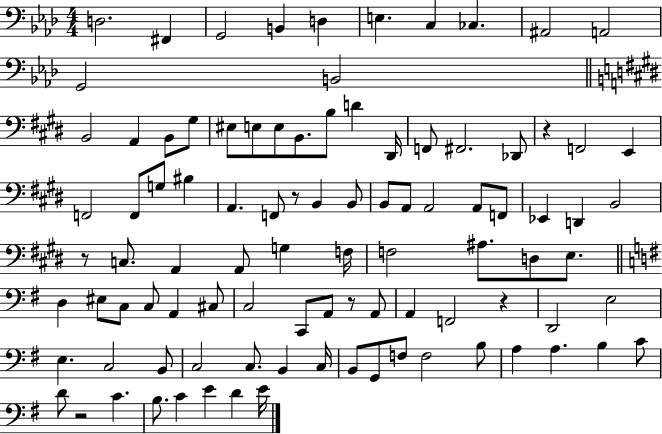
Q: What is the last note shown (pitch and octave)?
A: E4